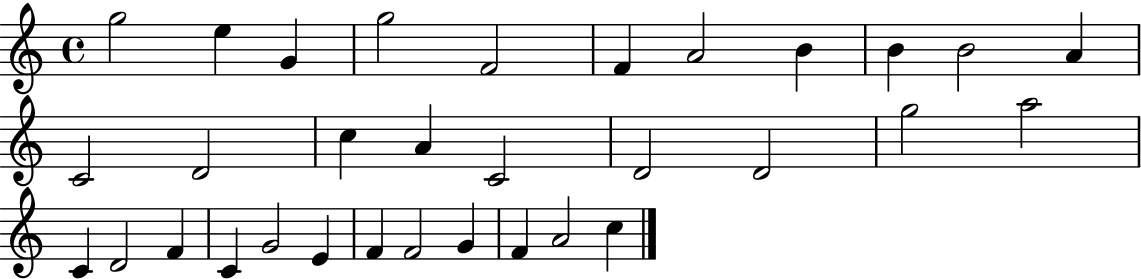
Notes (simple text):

G5/h E5/q G4/q G5/h F4/h F4/q A4/h B4/q B4/q B4/h A4/q C4/h D4/h C5/q A4/q C4/h D4/h D4/h G5/h A5/h C4/q D4/h F4/q C4/q G4/h E4/q F4/q F4/h G4/q F4/q A4/h C5/q